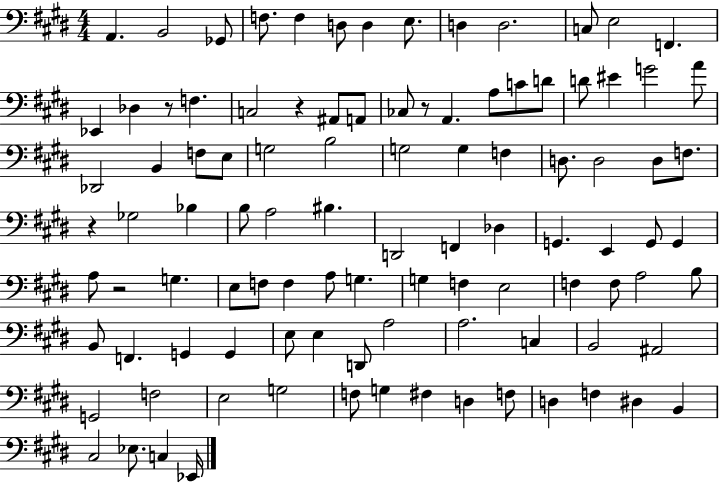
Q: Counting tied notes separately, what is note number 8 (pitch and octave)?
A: E3